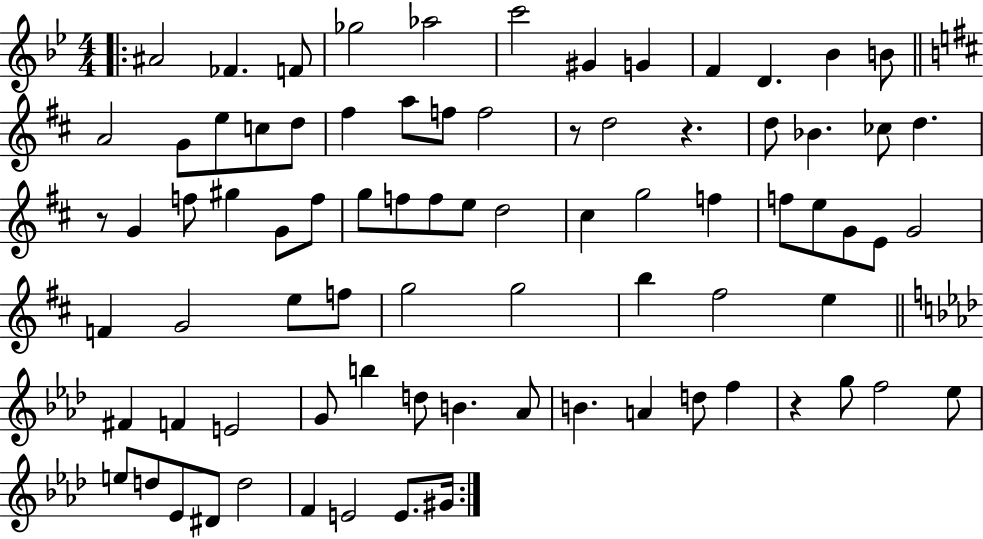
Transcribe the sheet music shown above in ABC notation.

X:1
T:
M:4/4
L:1/8
K:Bb
|: ^A4 _F3 =F | _g4 _a4 | c'4 ^G2 =G2 | F2 D3 B2 =B ||
K:D
A4 G e =c d | f2 a =f =f4 | z d4 z3 | d _B3 _c d3 |
z G2 =f ^g2 =G =f | g =f =f e d4 | c2 g4 =f2 | =f e G E G4 |
=F2 G4 e =f | g4 g4 | b2 f4 e2 ||
K:Ab
^F2 =F2 =E4 | G =b2 =d =B3 A | =B3 =A2 =d f2 | z2 g f4 e |
=e =d _E ^D =d4 | F2 =E4 =E3/2 ^G/2 :|